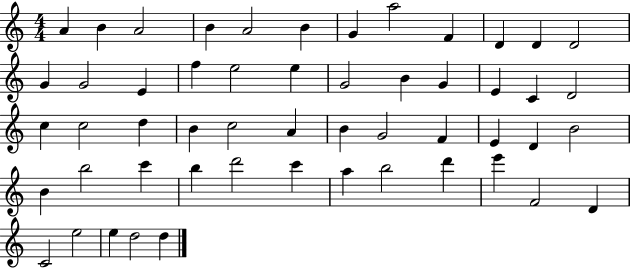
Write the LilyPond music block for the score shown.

{
  \clef treble
  \numericTimeSignature
  \time 4/4
  \key c \major
  a'4 b'4 a'2 | b'4 a'2 b'4 | g'4 a''2 f'4 | d'4 d'4 d'2 | \break g'4 g'2 e'4 | f''4 e''2 e''4 | g'2 b'4 g'4 | e'4 c'4 d'2 | \break c''4 c''2 d''4 | b'4 c''2 a'4 | b'4 g'2 f'4 | e'4 d'4 b'2 | \break b'4 b''2 c'''4 | b''4 d'''2 c'''4 | a''4 b''2 d'''4 | e'''4 f'2 d'4 | \break c'2 e''2 | e''4 d''2 d''4 | \bar "|."
}